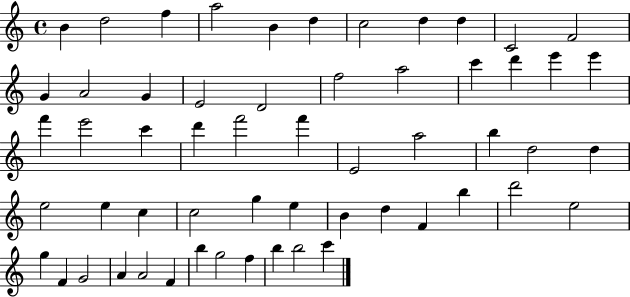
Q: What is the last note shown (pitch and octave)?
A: C6